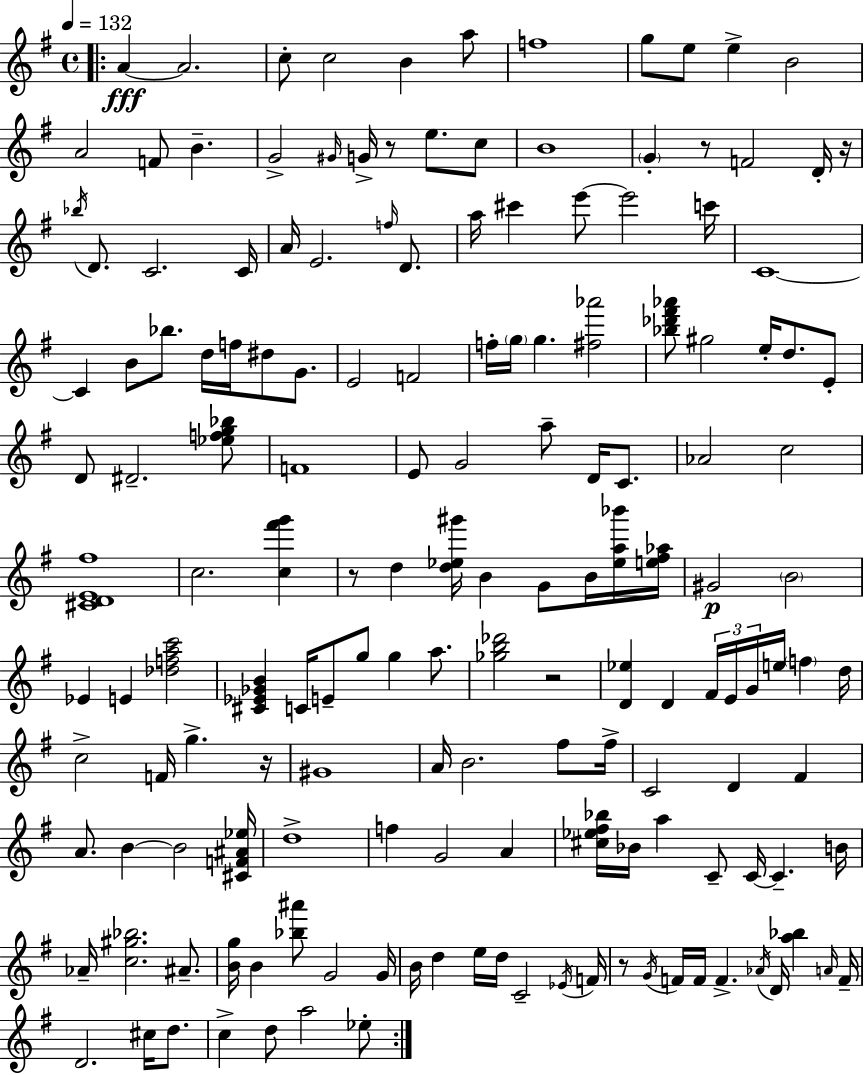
{
  \clef treble
  \time 4/4
  \defaultTimeSignature
  \key e \minor
  \tempo 4 = 132
  \repeat volta 2 { \bar ".|:" a'4~\fff a'2. | c''8-. c''2 b'4 a''8 | f''1 | g''8 e''8 e''4-> b'2 | \break a'2 f'8 b'4.-- | g'2-> \grace { gis'16 } g'16-> r8 e''8. c''8 | b'1 | \parenthesize g'4-. r8 f'2 d'16-. r16 | \break \acciaccatura { bes''16 } d'8. c'2. c'16 | a'16 e'2. \grace { f''16 } d'8. | a''16 cis'''4 e'''8~ e'''2 c'''16 | c'1~ | \break c'4 b'8 bes''8. d''16 f''16 dis''8 g'8. | e'2 f'2 | f''16-. \parenthesize g''16 g''4. <fis'' aes'''>2 | <bes'' des''' fis''' aes'''>8 gis''2 e''16-. d''8. e'8-. | \break d'8 dis'2.-- <ees'' f'' g'' bes''>8 | f'1 | e'8 g'2 a''8-- d'16 c'8. | aes'2 c''2 | \break <cis' d' e' fis''>1 | c''2. <c'' fis''' g'''>4 | r8 d''4 <d'' ees'' gis'''>16 b'4 g'8 b'16 <ees'' a'' bes'''>16 <e'' fis'' aes''>16 | gis'2\p \parenthesize b'2 | \break ees'4 e'4 <des'' f'' a'' c'''>2 | <cis' ees' ges' b'>4 c'16 e'8-- g''8 g''4 a''8. | <ges'' b'' des'''>2 r2 | <d' ees''>4 d'4 \tuplet 3/2 { fis'16 e'16 g'16 } e''16 \parenthesize f''4 d''16 | \break c''2-> f'16 g''4.-> r16 | gis'1 | a'16 b'2. fis''8 fis''16-> | c'2 d'4 fis'4 | \break a'8. b'4~ b'2 <cis' f' ais' ees''>16 | d''1-> | f''4 g'2 a'4 | <cis'' ees'' fis'' bes''>16 bes'16 a''4 c'8-- c'16~ c'4.-- b'16 | \break aes'16-- <c'' gis'' bes''>2. ais'8.-- | <b' g''>16 b'4 <bes'' ais'''>8 g'2 g'16 | b'16 d''4 e''16 d''16 c'2-- \acciaccatura { ees'16 } f'16 | r8 \acciaccatura { g'16 } f'16 f'16 f'4.-> \acciaccatura { aes'16 } d'16 <a'' bes''>4 \grace { a'16 } f'16-- | \break d'2. cis''16 d''8. | c''4-> d''8 a''2 ees''8-. | }
}